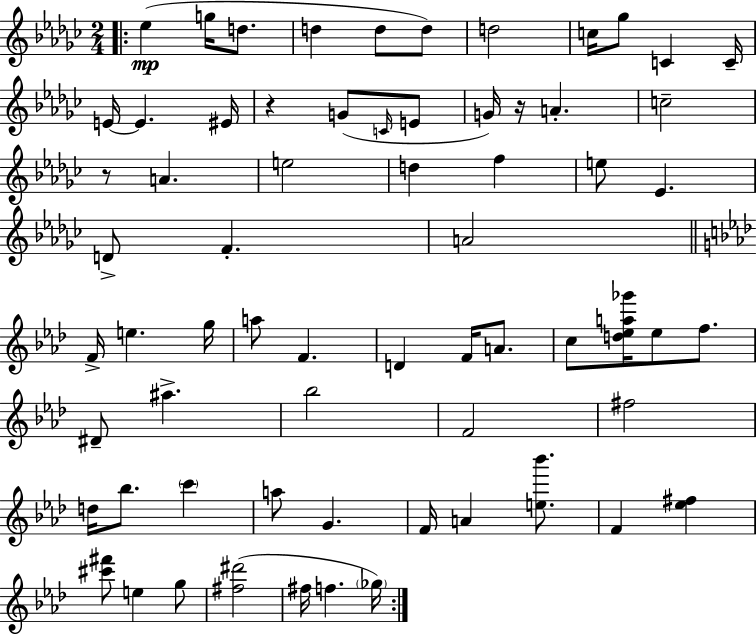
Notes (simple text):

Eb5/q G5/s D5/e. D5/q D5/e D5/e D5/h C5/s Gb5/e C4/q C4/s E4/s E4/q. E#4/s R/q G4/e {C4/s} E4/e G4/s R/s A4/q. C5/h R/e A4/q. E5/h D5/q F5/q E5/e Eb4/q. D4/e F4/q. A4/h F4/s E5/q. G5/s A5/e F4/q. D4/q F4/s A4/e. C5/e [D5,Eb5,A5,Gb6]/s Eb5/e F5/e. D#4/e A#5/q. Bb5/h F4/h F#5/h D5/s Bb5/e. C6/q A5/e G4/q. F4/s A4/q [E5,Bb6]/e. F4/q [Eb5,F#5]/q [C#6,F#6]/e E5/q G5/e [F#5,D#6]/h F#5/s F5/q. Gb5/s